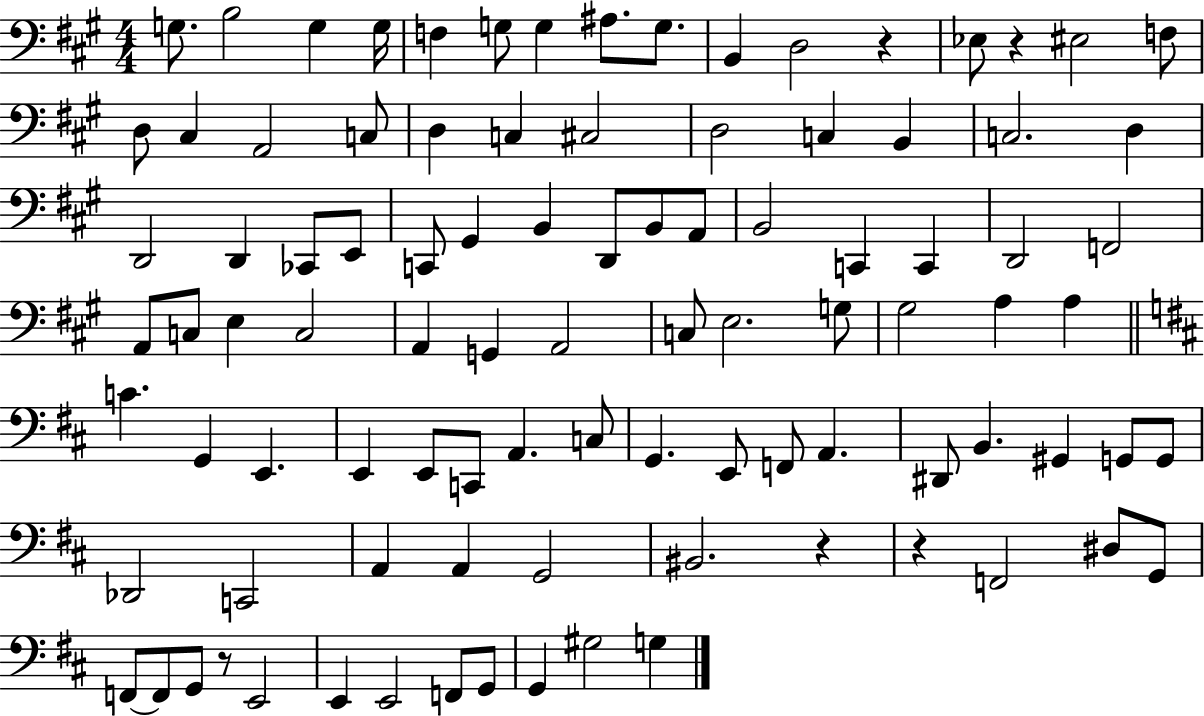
G3/e. B3/h G3/q G3/s F3/q G3/e G3/q A#3/e. G3/e. B2/q D3/h R/q Eb3/e R/q E#3/h F3/e D3/e C#3/q A2/h C3/e D3/q C3/q C#3/h D3/h C3/q B2/q C3/h. D3/q D2/h D2/q Cb2/e E2/e C2/e G#2/q B2/q D2/e B2/e A2/e B2/h C2/q C2/q D2/h F2/h A2/e C3/e E3/q C3/h A2/q G2/q A2/h C3/e E3/h. G3/e G#3/h A3/q A3/q C4/q. G2/q E2/q. E2/q E2/e C2/e A2/q. C3/e G2/q. E2/e F2/e A2/q. D#2/e B2/q. G#2/q G2/e G2/e Db2/h C2/h A2/q A2/q G2/h B#2/h. R/q R/q F2/h D#3/e G2/e F2/e F2/e G2/e R/e E2/h E2/q E2/h F2/e G2/e G2/q G#3/h G3/q